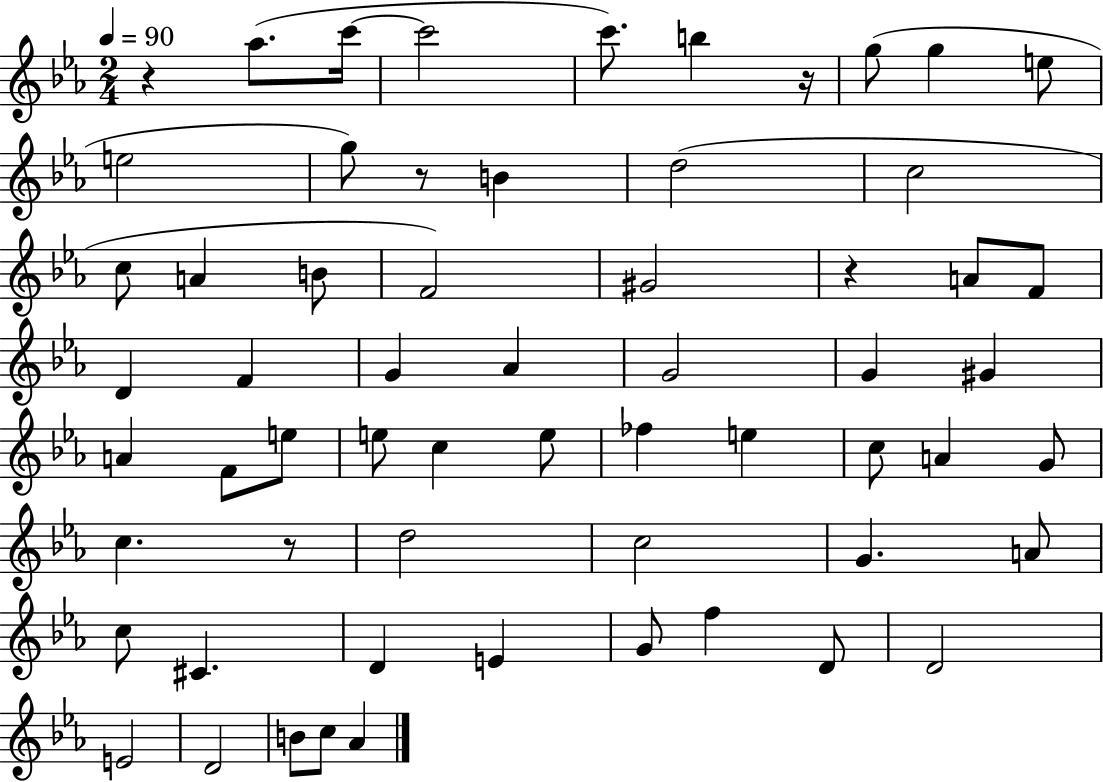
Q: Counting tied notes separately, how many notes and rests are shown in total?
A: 61